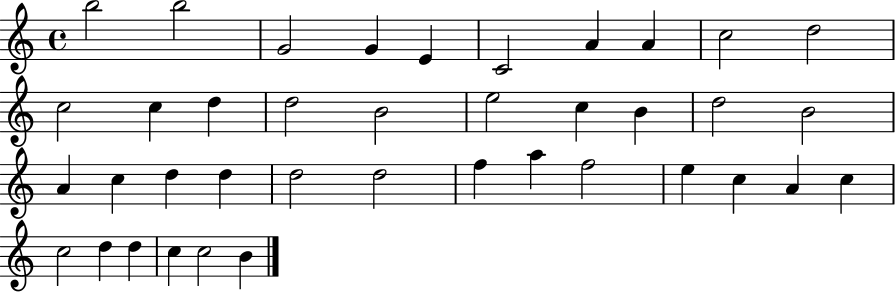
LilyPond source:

{
  \clef treble
  \time 4/4
  \defaultTimeSignature
  \key c \major
  b''2 b''2 | g'2 g'4 e'4 | c'2 a'4 a'4 | c''2 d''2 | \break c''2 c''4 d''4 | d''2 b'2 | e''2 c''4 b'4 | d''2 b'2 | \break a'4 c''4 d''4 d''4 | d''2 d''2 | f''4 a''4 f''2 | e''4 c''4 a'4 c''4 | \break c''2 d''4 d''4 | c''4 c''2 b'4 | \bar "|."
}